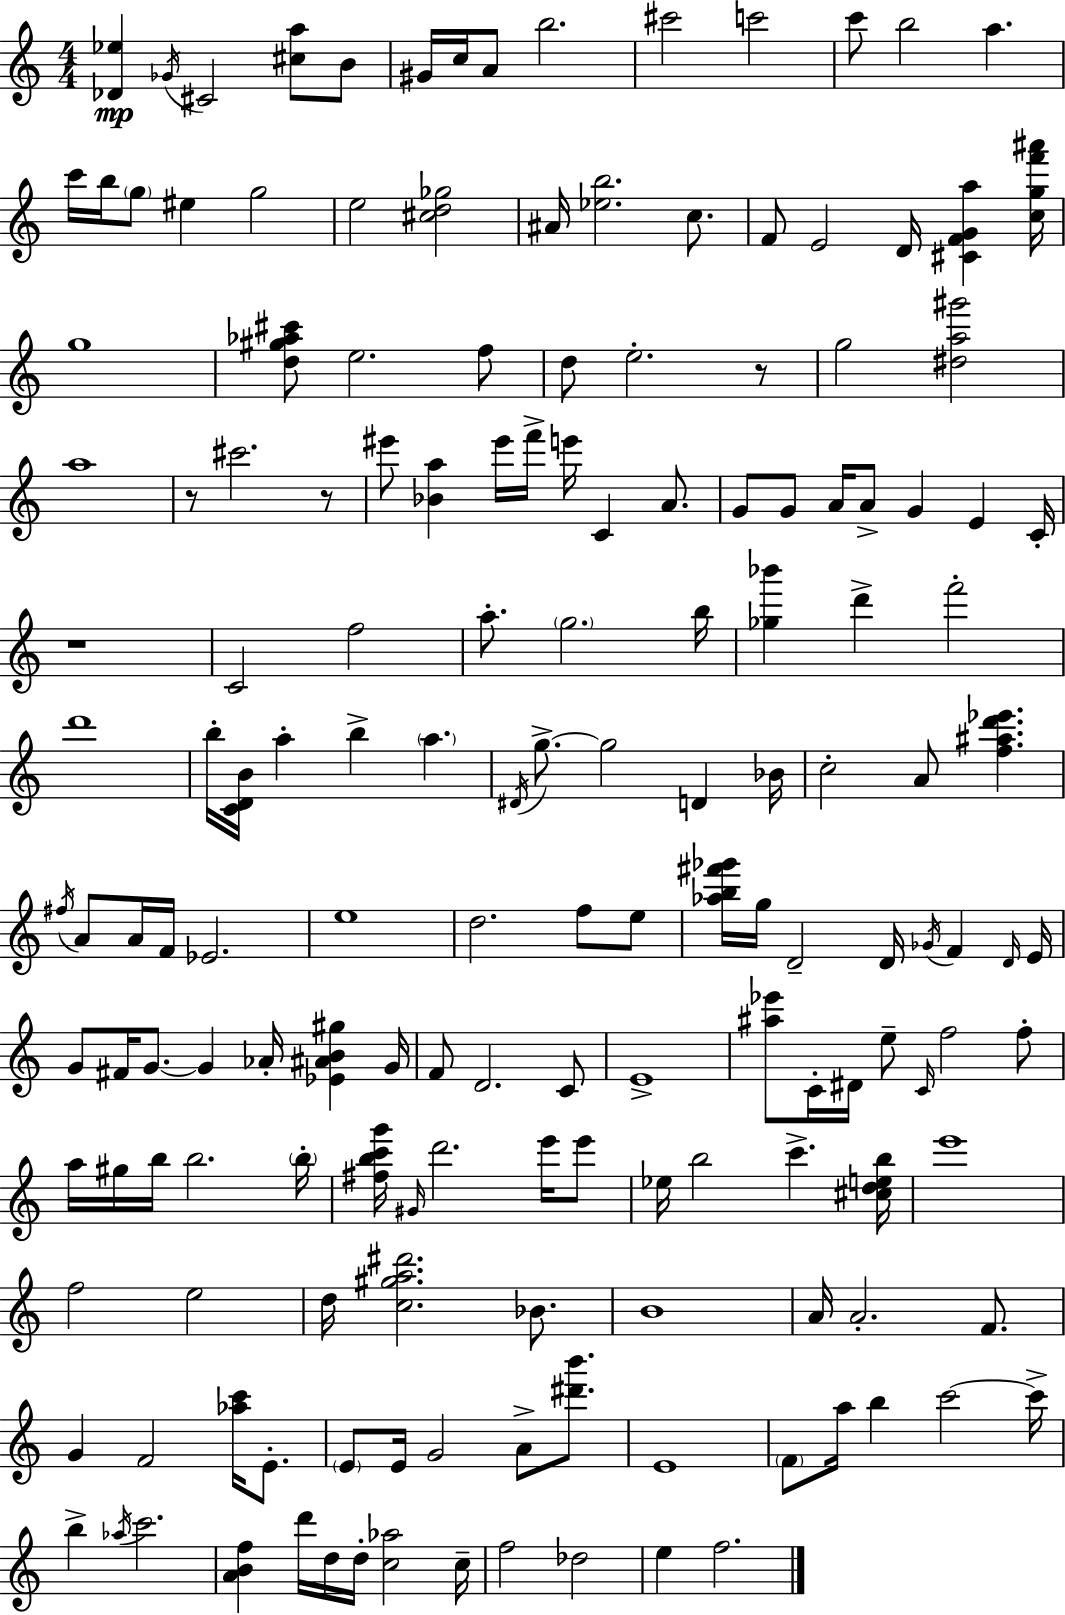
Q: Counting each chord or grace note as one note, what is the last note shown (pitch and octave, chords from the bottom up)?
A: F5